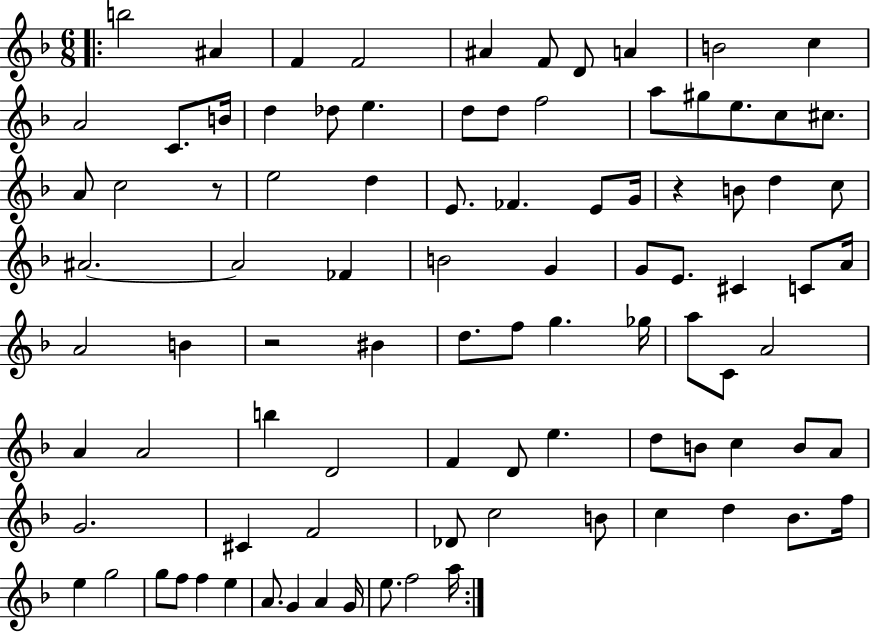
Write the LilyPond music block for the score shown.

{
  \clef treble
  \numericTimeSignature
  \time 6/8
  \key f \major
  \repeat volta 2 { \bar ".|:" b''2 ais'4 | f'4 f'2 | ais'4 f'8 d'8 a'4 | b'2 c''4 | \break a'2 c'8. b'16 | d''4 des''8 e''4. | d''8 d''8 f''2 | a''8 gis''8 e''8. c''8 cis''8. | \break a'8 c''2 r8 | e''2 d''4 | e'8. fes'4. e'8 g'16 | r4 b'8 d''4 c''8 | \break ais'2.~ | ais'2 fes'4 | b'2 g'4 | g'8 e'8. cis'4 c'8 a'16 | \break a'2 b'4 | r2 bis'4 | d''8. f''8 g''4. ges''16 | a''8 c'8 a'2 | \break a'4 a'2 | b''4 d'2 | f'4 d'8 e''4. | d''8 b'8 c''4 b'8 a'8 | \break g'2. | cis'4 f'2 | des'8 c''2 b'8 | c''4 d''4 bes'8. f''16 | \break e''4 g''2 | g''8 f''8 f''4 e''4 | a'8. g'4 a'4 g'16 | e''8. f''2 a''16 | \break }
}